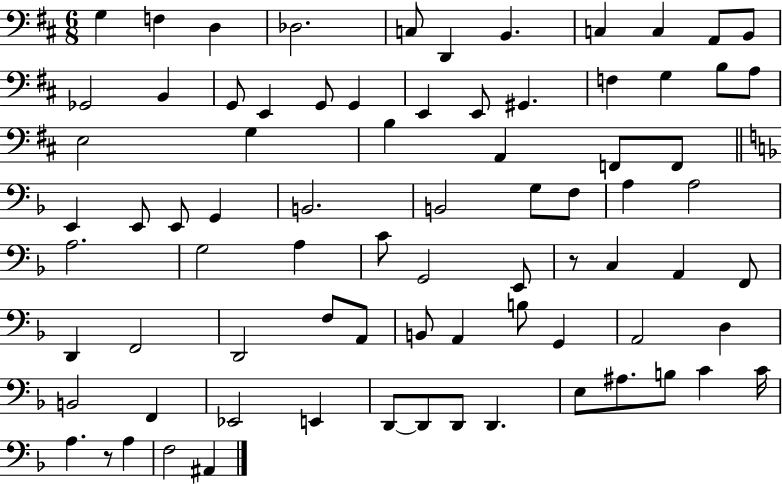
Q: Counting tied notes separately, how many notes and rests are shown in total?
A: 79